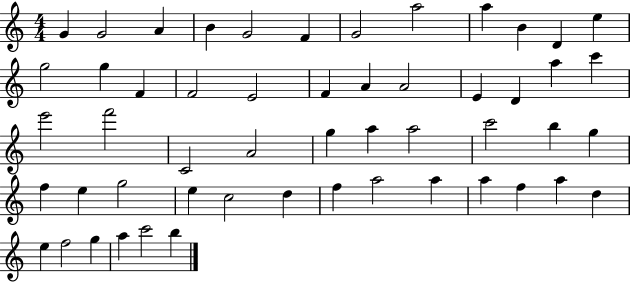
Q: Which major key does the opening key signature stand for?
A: C major